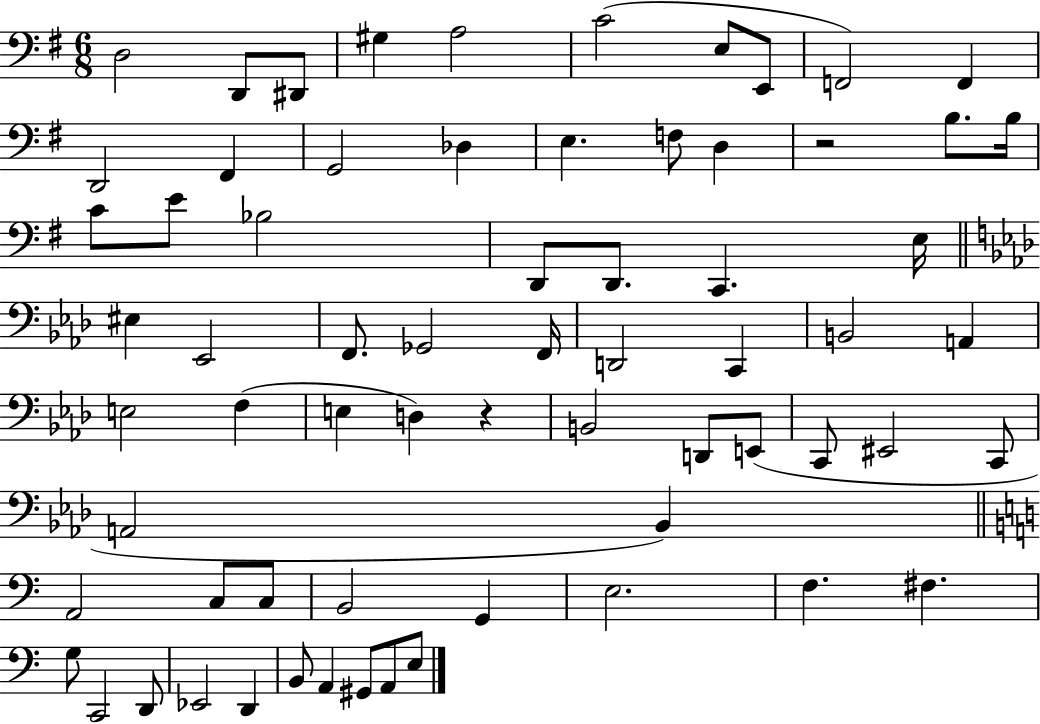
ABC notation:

X:1
T:
M:6/8
L:1/8
K:G clef=bass
D,4 D,, ^D,, | ^G,2 A,4 | (C4 E, E,, | =F,,4) =F,,2 |
D,,4 F,,2 | G,,4 _D,2 | E,3 =F, D,2 | z4 B,3/2 B,/2 |
C E _B,4 | D,, D,,3/2 C,,3 E,/2 ||
K:Ab clef=bass
^E,2 _E,,4 | F,,3/2 _G,,4 F,,/2 | =D,,4 C,,2 | =B,,4 =A,,2 |
=E,4 (F,2 | =E,2 =D,2) z2 | =B,,4 =D,, (=E,, | C,, ^E,,4 C,, |
=A,,4 B,,2) ||
K:Am clef=bass
A,,4 C, C, | B,,4 G,,2 | E,6 | F,3 ^F,3 |
G, C,,4 D,, | _E,,4 D,,2 | B,, A,,2 ^G,, A,, E, |]